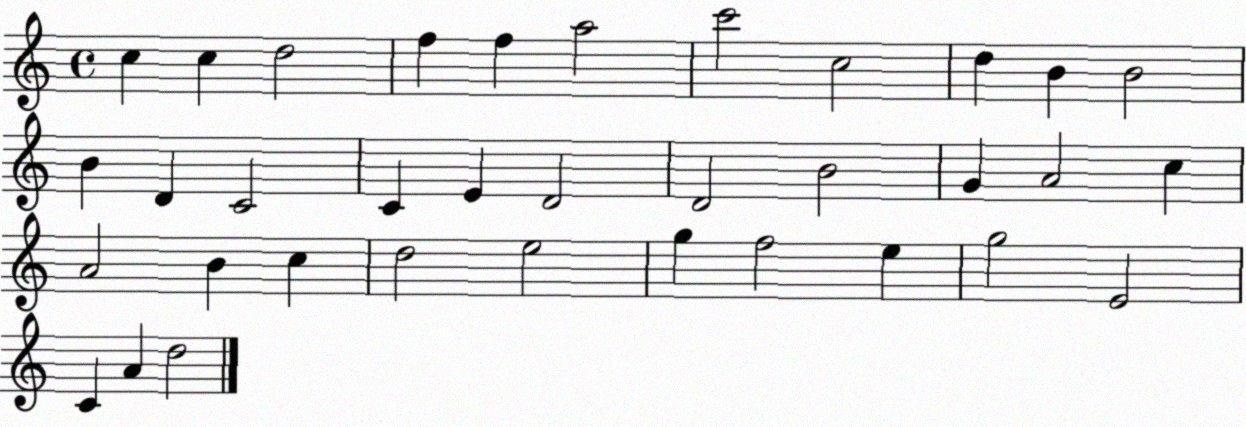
X:1
T:
M:C
L:1/8
K:C
c2 c2 d4 | f2 f2 a4 | c'4 c4 | d2 B2 B4 |
B2 D2 C4 | C2 E2 D4 | D4 B4 | G2 A4 c2 |
A4 B2 c2 | d4 e4 | g2 f4 e2 | g4 E4 |
C2 A2 d4 |]